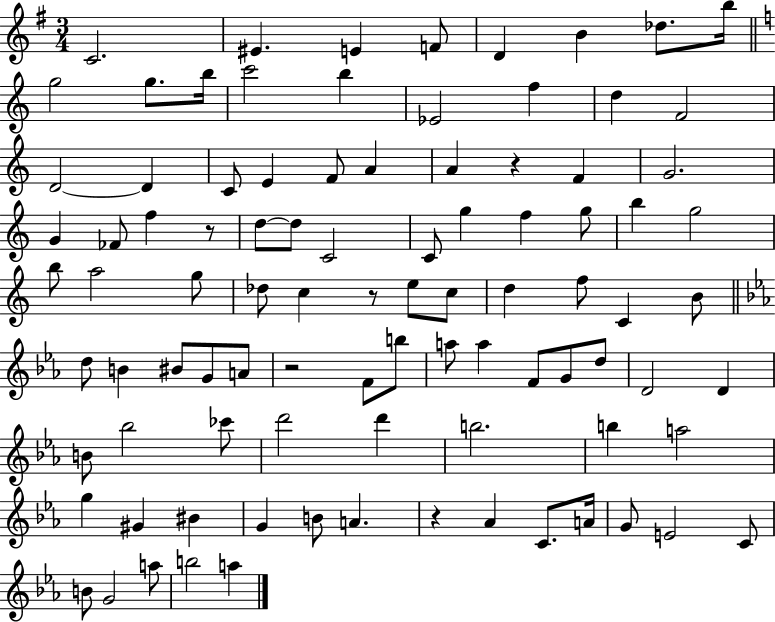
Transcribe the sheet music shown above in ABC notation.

X:1
T:
M:3/4
L:1/8
K:G
C6 | ^E3 =E2 =F | D2 B2 _d3/2 b/2 ||
K:C
g4 g3/2 b/2 | c'4 b2 | _E4 f2 | d2 F4 |
D4- D2 | C E2 F A2 | A2 z2 F2 | G6 |
G2 _F =f2 z | d- d C4 | C g2 f2 g | b2 g4 |
b a4 g | _d c2 z e c | d2 f C2 B ||
K:Eb
d =B2 ^B G =A | z4 F =b | =a =a2 F G d | D4 D2 |
=B _b4 _c' | d'4 d'2 | =b6 | =b2 =a4 |
g2 ^G2 ^B2 | G2 =B =A3 | z2 A2 C3/2 =A/2 | G =E4 C |
=B G4 =a | =b4 =a2 |]